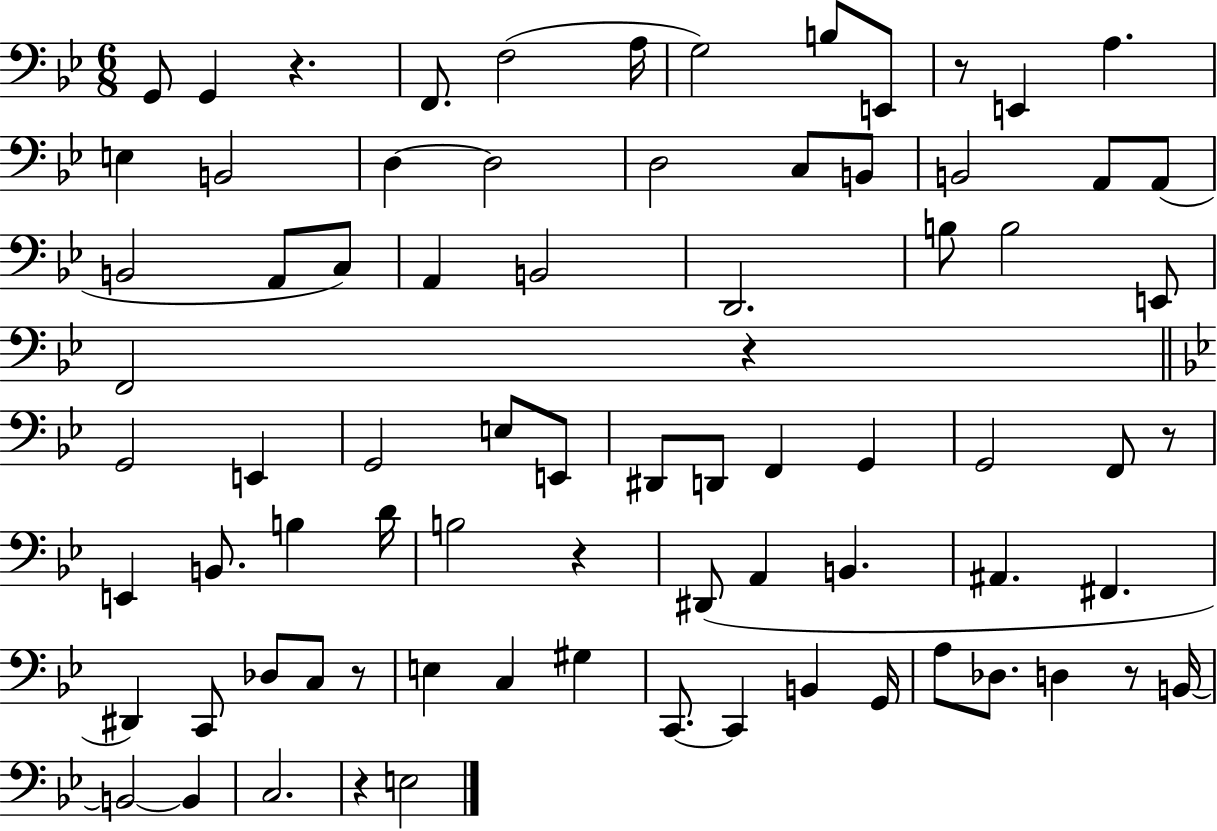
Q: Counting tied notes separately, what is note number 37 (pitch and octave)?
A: D2